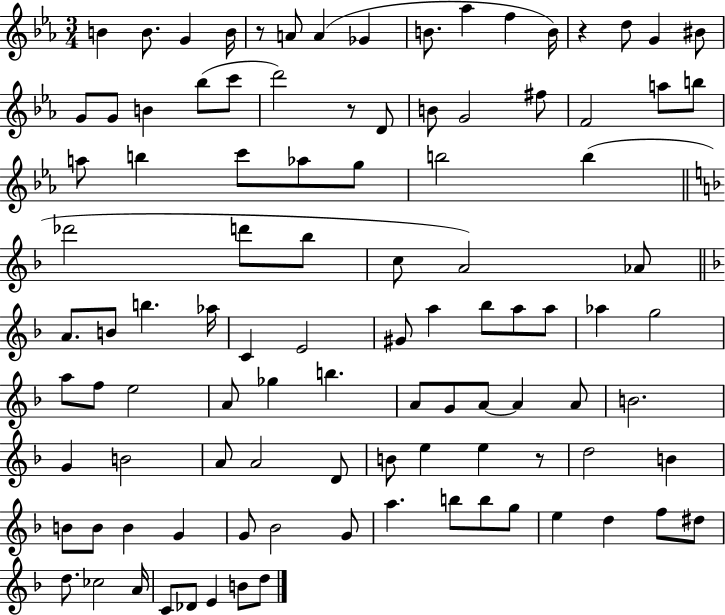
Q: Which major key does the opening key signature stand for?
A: Eb major